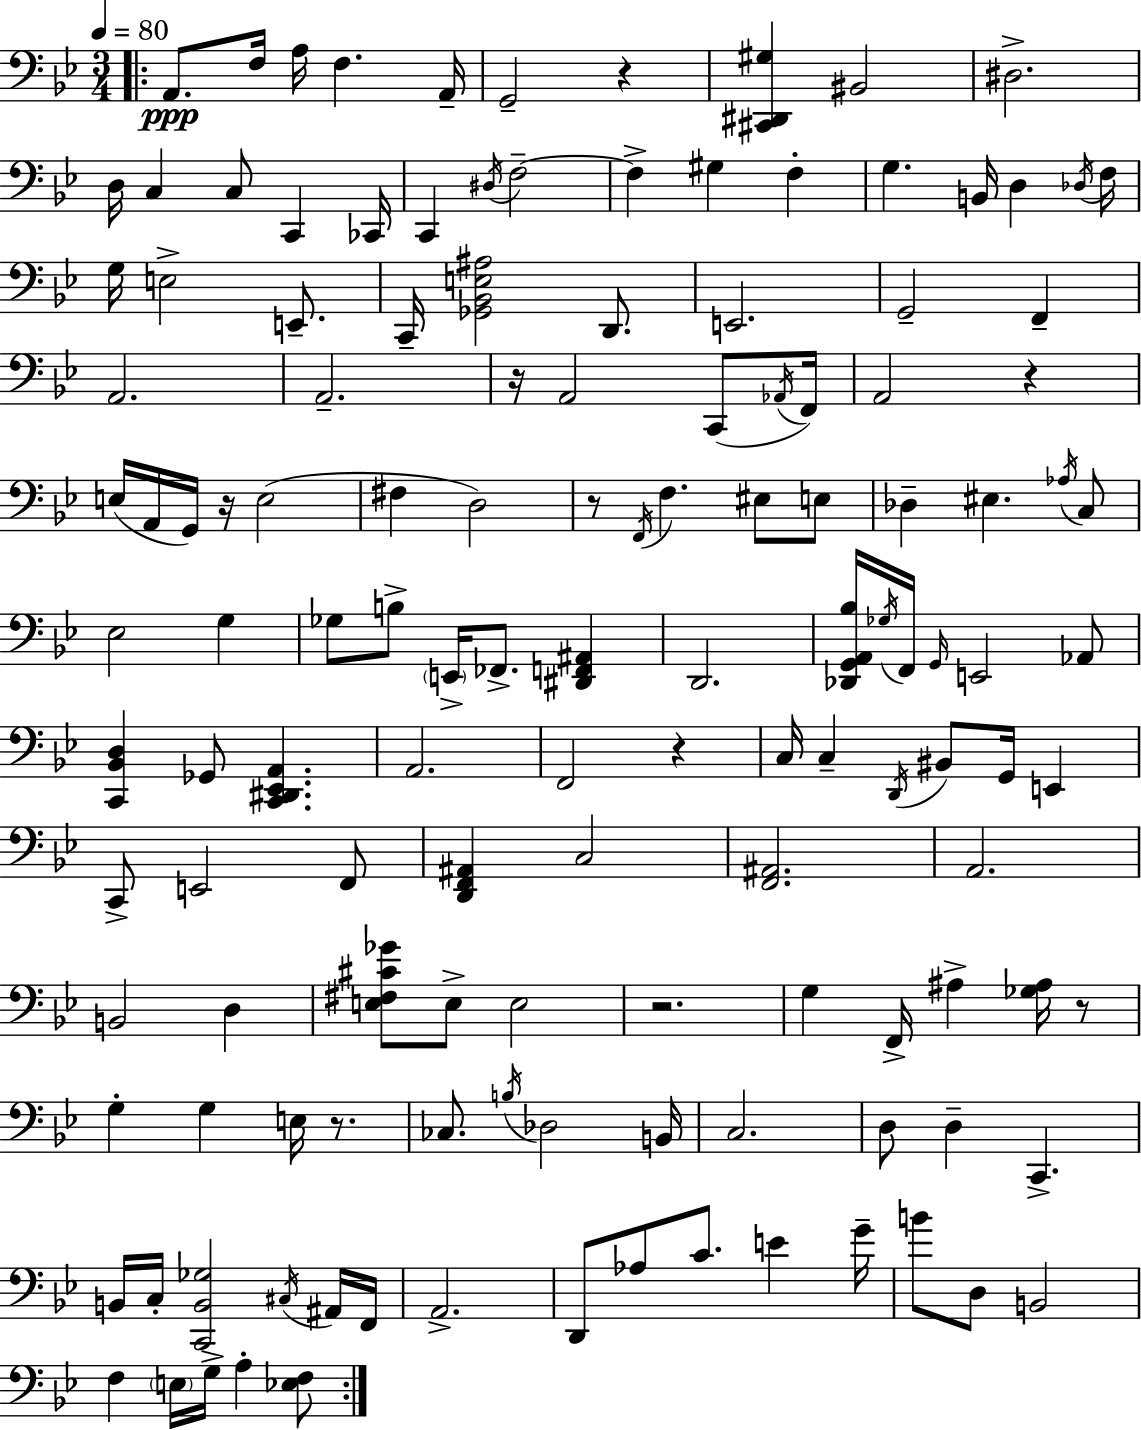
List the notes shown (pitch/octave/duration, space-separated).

A2/e. F3/s A3/s F3/q. A2/s G2/h R/q [C#2,D#2,G#3]/q B#2/h D#3/h. D3/s C3/q C3/e C2/q Cb2/s C2/q {D#3/s} F3/h F3/q G#3/q F3/q G3/q. B2/s D3/q {Db3/s} F3/s G3/s E3/h E2/e. C2/s [Gb2,Bb2,E3,A#3]/h D2/e. E2/h. G2/h F2/q A2/h. A2/h. R/s A2/h C2/e {Ab2/s} F2/s A2/h R/q E3/s A2/s G2/s R/s E3/h F#3/q D3/h R/e {F2/s} F3/q. E#3/e E3/e Db3/q E#3/q. {Ab3/s} C3/e Eb3/h G3/q Gb3/e B3/e E2/s Fb2/e. [D#2,F2,A#2]/q D2/h. [Db2,G2,A2,Bb3]/s {Gb3/s} F2/s {G2/s} E2/h Ab2/e [C2,Bb2,D3]/q Gb2/e [C2,D#2,Eb2,A2]/q. A2/h. F2/h R/q C3/s C3/q {D2/s} B#2/e G2/s E2/q C2/e E2/h F2/e [D2,F2,A#2]/q C3/h [F2,A#2]/h. A2/h. B2/h D3/q [E3,F#3,C#4,Gb4]/e E3/e E3/h R/h. G3/q F2/s A#3/q [Gb3,A#3]/s R/e G3/q G3/q E3/s R/e. Cb3/e. {B3/s} Db3/h B2/s C3/h. D3/e D3/q C2/q. B2/s C3/s [C2,B2,Gb3]/h {C#3/s} A#2/s F2/s A2/h. D2/e Ab3/e C4/e. E4/q G4/s B4/e D3/e B2/h F3/q E3/s G3/s A3/q [Eb3,F3]/e